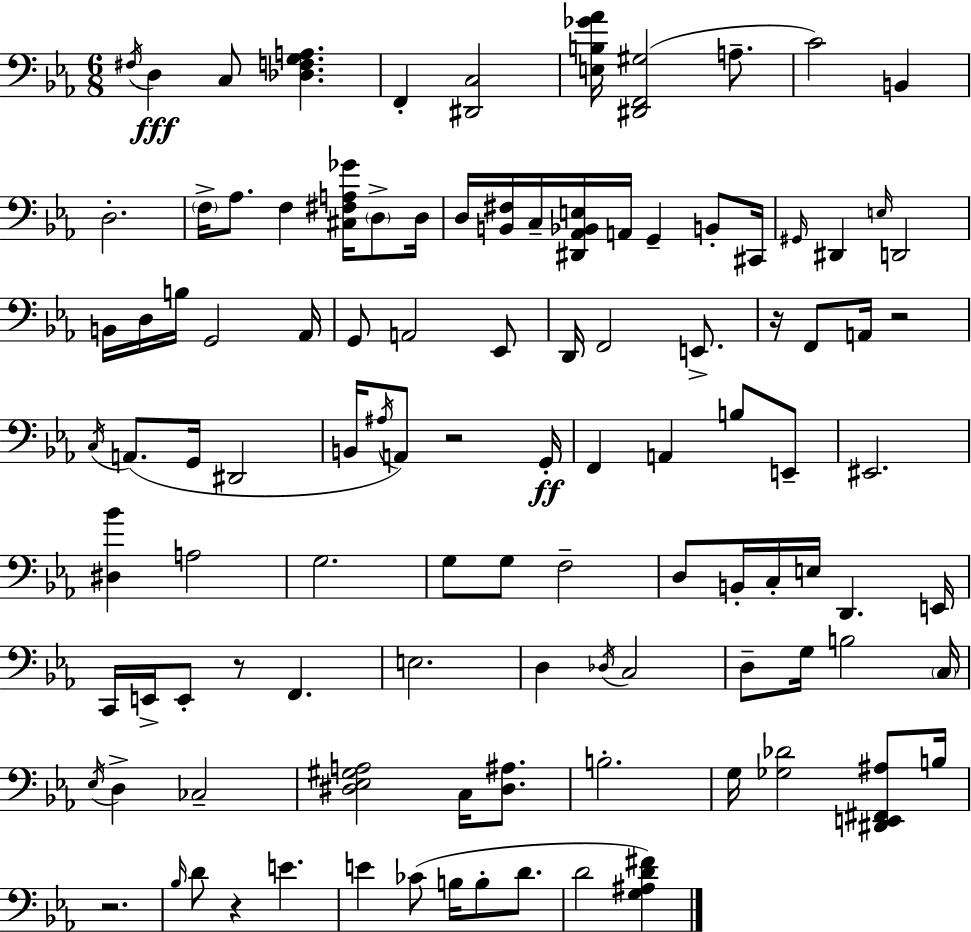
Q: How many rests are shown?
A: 6